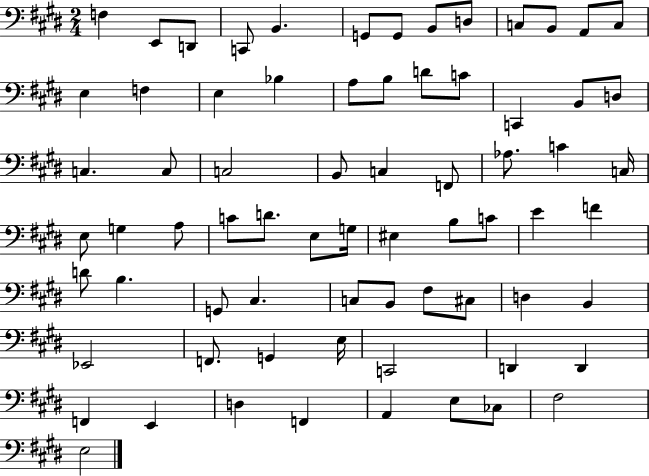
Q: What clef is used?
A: bass